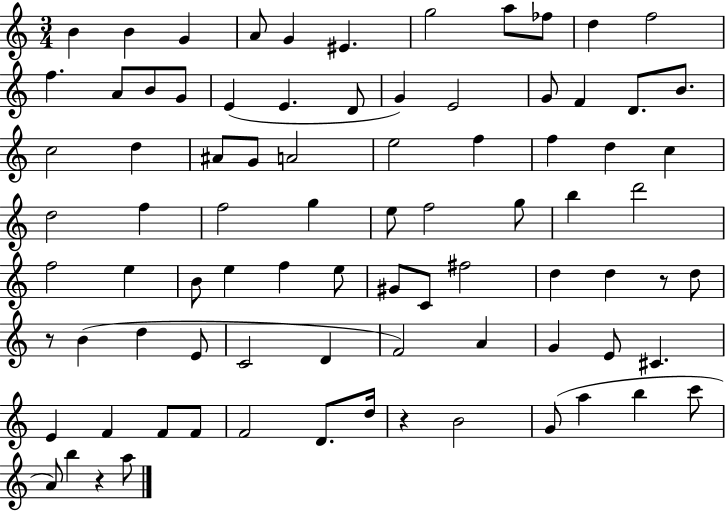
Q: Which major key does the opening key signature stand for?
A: C major